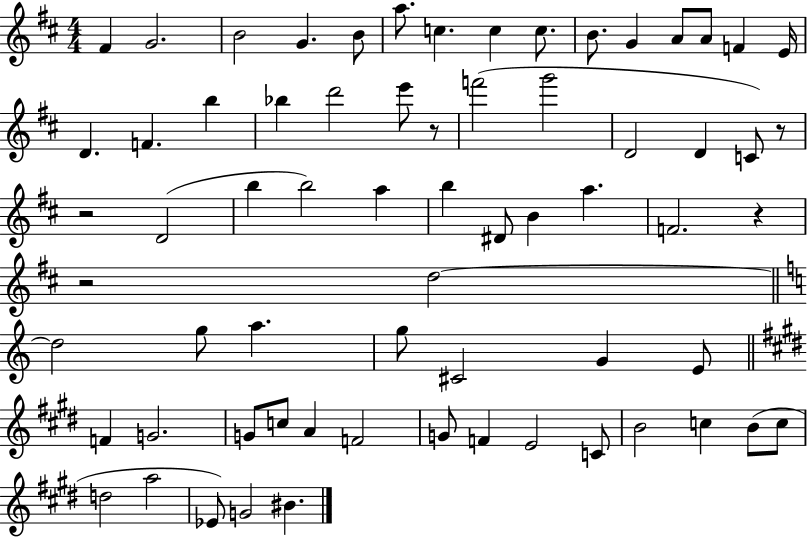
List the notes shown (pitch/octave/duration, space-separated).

F#4/q G4/h. B4/h G4/q. B4/e A5/e. C5/q. C5/q C5/e. B4/e. G4/q A4/e A4/e F4/q E4/s D4/q. F4/q. B5/q Bb5/q D6/h E6/e R/e F6/h G6/h D4/h D4/q C4/e R/e R/h D4/h B5/q B5/h A5/q B5/q D#4/e B4/q A5/q. F4/h. R/q R/h D5/h D5/h G5/e A5/q. G5/e C#4/h G4/q E4/e F4/q G4/h. G4/e C5/e A4/q F4/h G4/e F4/q E4/h C4/e B4/h C5/q B4/e C5/e D5/h A5/h Eb4/e G4/h B#4/q.